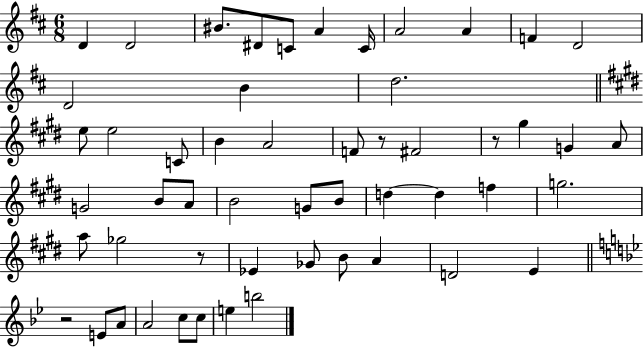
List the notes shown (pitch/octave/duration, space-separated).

D4/q D4/h B#4/e. D#4/e C4/e A4/q C4/s A4/h A4/q F4/q D4/h D4/h B4/q D5/h. E5/e E5/h C4/e B4/q A4/h F4/e R/e F#4/h R/e G#5/q G4/q A4/e G4/h B4/e A4/e B4/h G4/e B4/e D5/q D5/q F5/q G5/h. A5/e Gb5/h R/e Eb4/q Gb4/e B4/e A4/q D4/h E4/q R/h E4/e A4/e A4/h C5/e C5/e E5/q B5/h